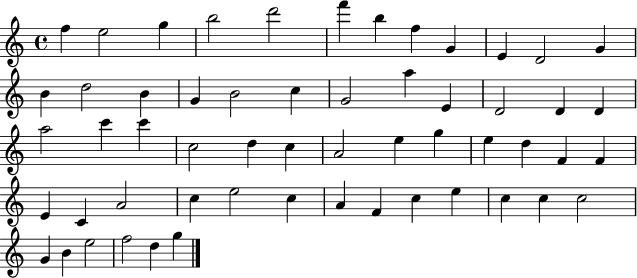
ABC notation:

X:1
T:
M:C
L:1/8
K:C
f2 e4 g2 | b4 d'4 | f'2 b2 f2 G2 | E2 D4 G2 |
B2 d4 B2 | G2 B4 c2 | G4 a2 E2 | D4 D2 D2 |
a4 c'2 c'2 | c4 d2 c2 | A4 e2 g2 | e2 d2 F2 F2 |
E2 C2 A4 | c2 e4 c2 | A2 F2 c2 e2 | c2 c2 c4 |
G2 B2 e4 | f4 d2 g2 |]